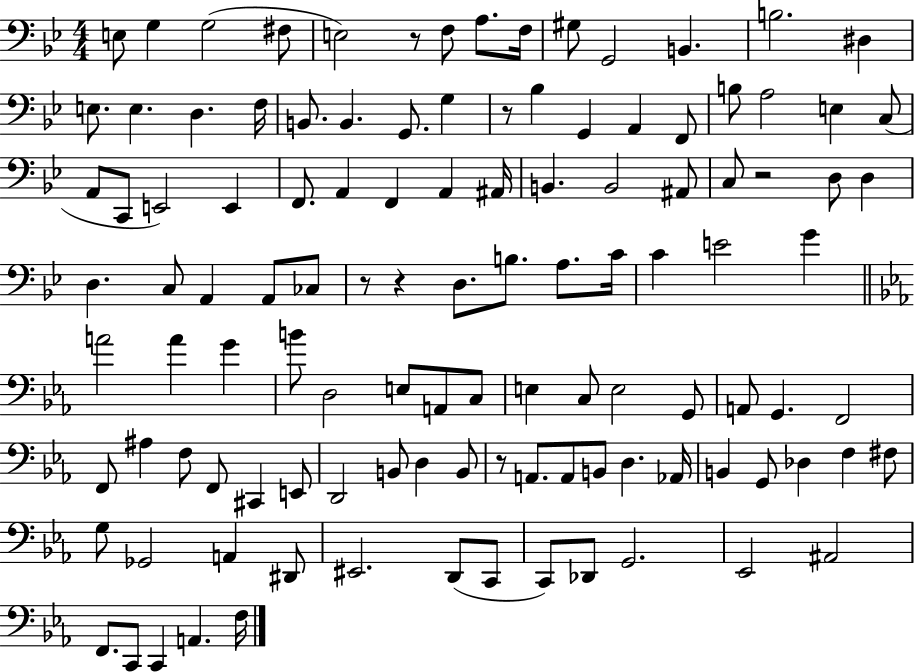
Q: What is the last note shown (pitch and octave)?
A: F3